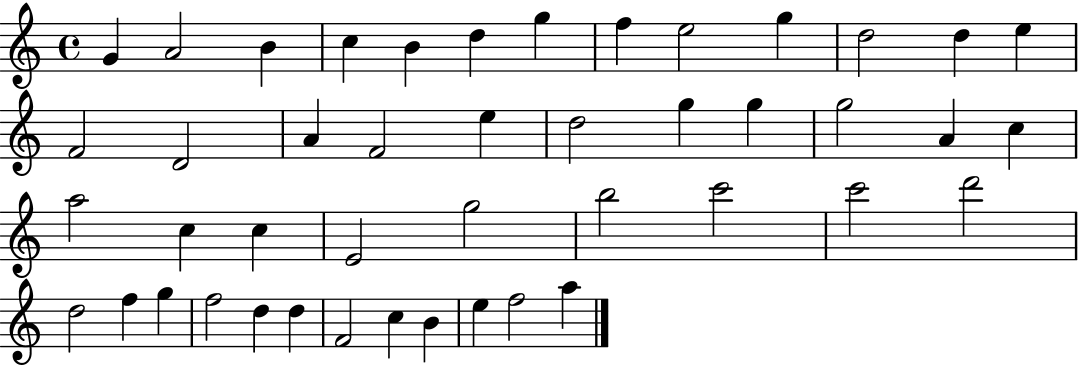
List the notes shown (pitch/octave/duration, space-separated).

G4/q A4/h B4/q C5/q B4/q D5/q G5/q F5/q E5/h G5/q D5/h D5/q E5/q F4/h D4/h A4/q F4/h E5/q D5/h G5/q G5/q G5/h A4/q C5/q A5/h C5/q C5/q E4/h G5/h B5/h C6/h C6/h D6/h D5/h F5/q G5/q F5/h D5/q D5/q F4/h C5/q B4/q E5/q F5/h A5/q